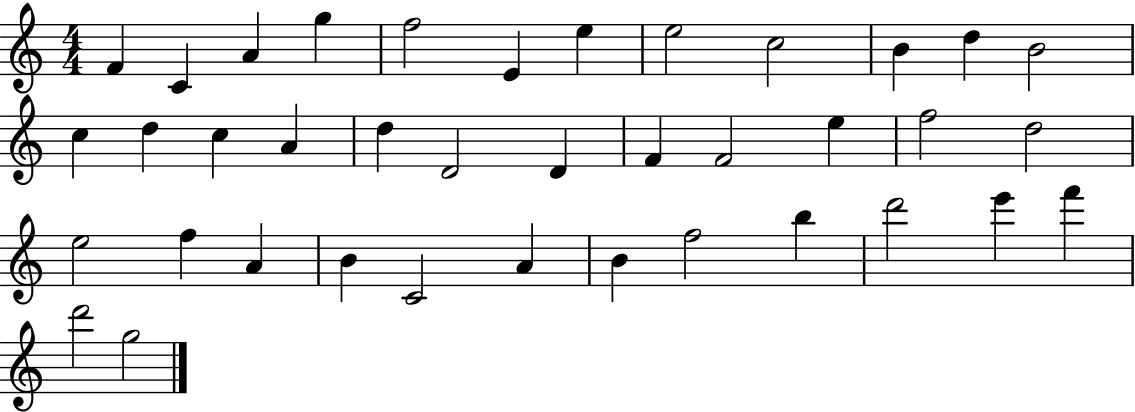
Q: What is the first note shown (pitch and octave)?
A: F4